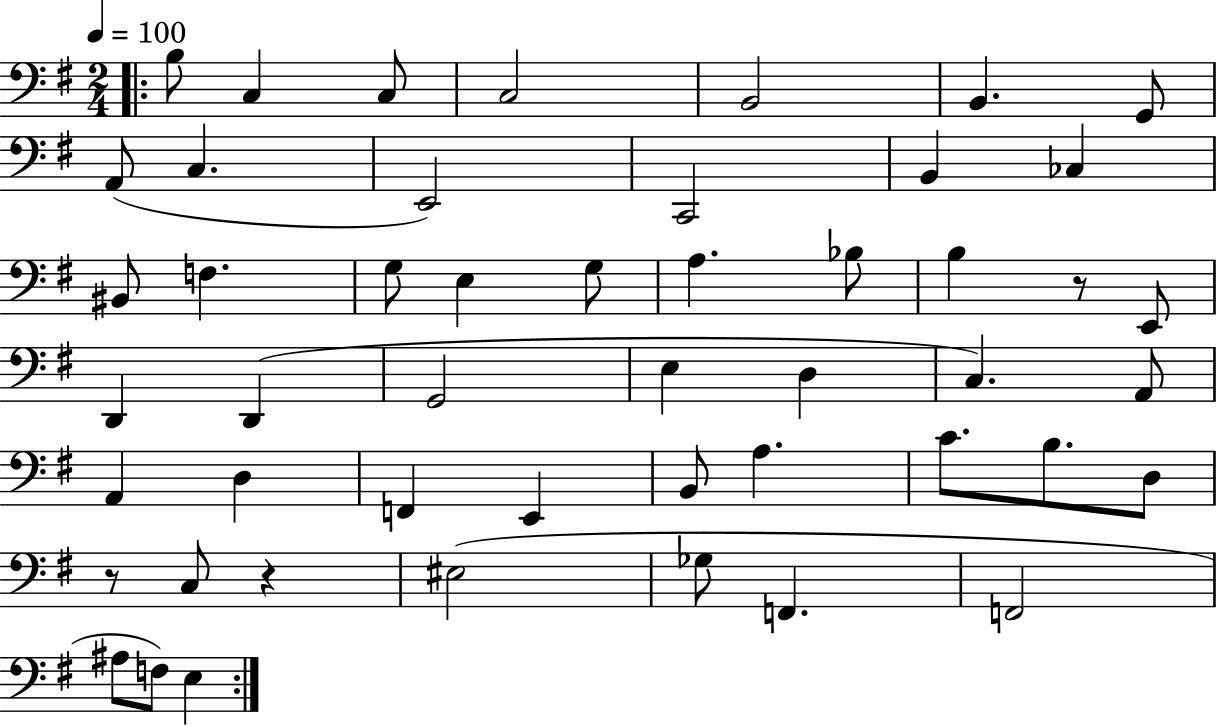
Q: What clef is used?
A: bass